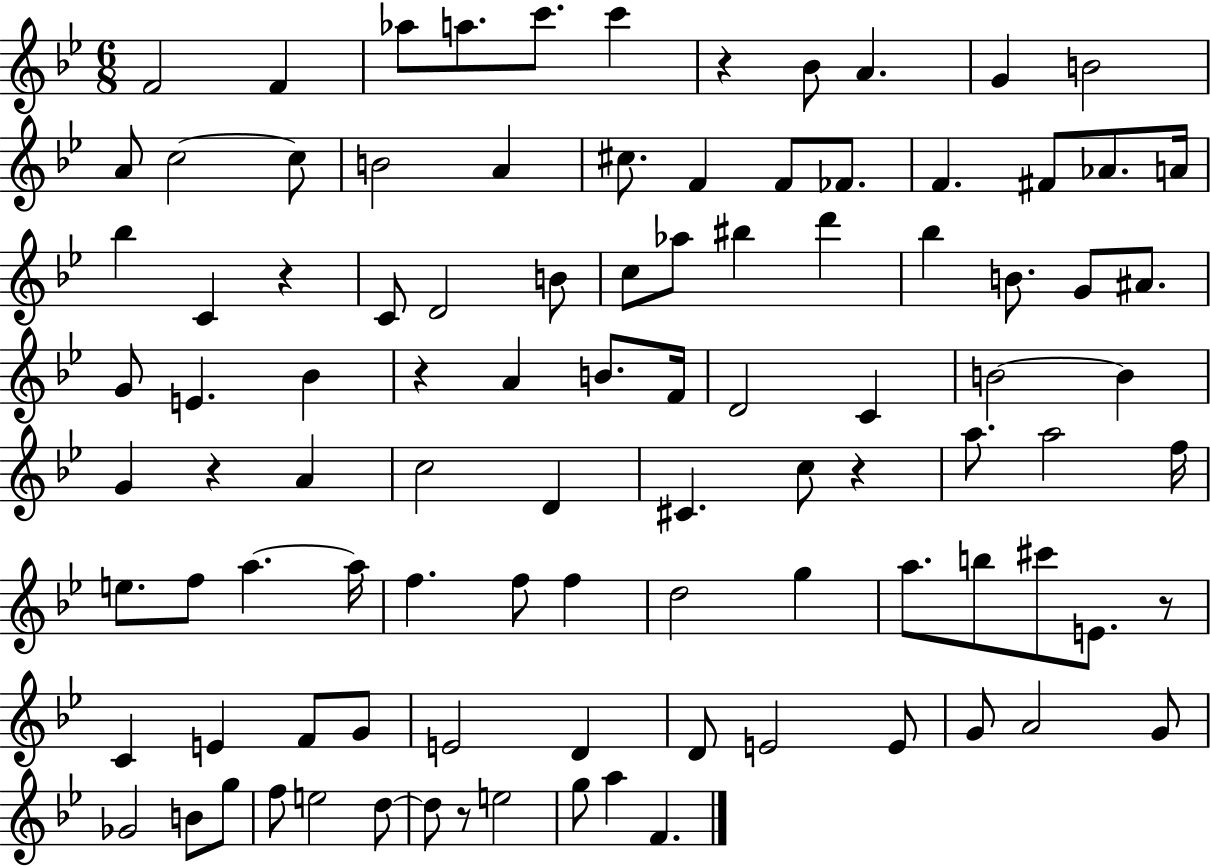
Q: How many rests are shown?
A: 7